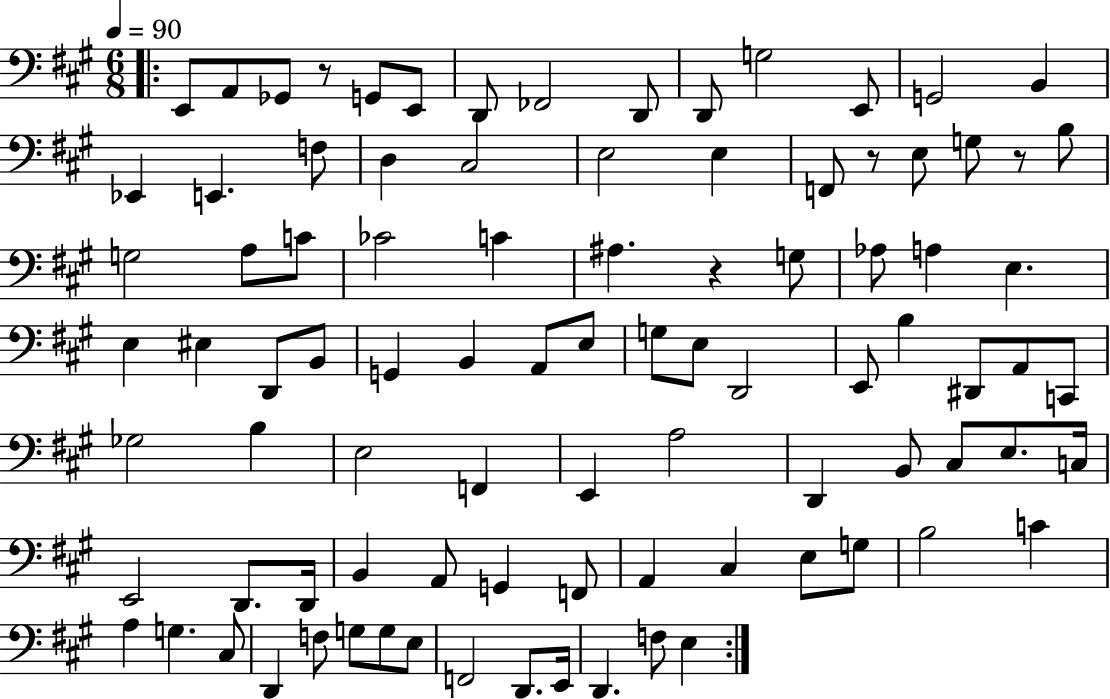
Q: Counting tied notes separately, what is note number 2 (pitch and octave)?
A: A2